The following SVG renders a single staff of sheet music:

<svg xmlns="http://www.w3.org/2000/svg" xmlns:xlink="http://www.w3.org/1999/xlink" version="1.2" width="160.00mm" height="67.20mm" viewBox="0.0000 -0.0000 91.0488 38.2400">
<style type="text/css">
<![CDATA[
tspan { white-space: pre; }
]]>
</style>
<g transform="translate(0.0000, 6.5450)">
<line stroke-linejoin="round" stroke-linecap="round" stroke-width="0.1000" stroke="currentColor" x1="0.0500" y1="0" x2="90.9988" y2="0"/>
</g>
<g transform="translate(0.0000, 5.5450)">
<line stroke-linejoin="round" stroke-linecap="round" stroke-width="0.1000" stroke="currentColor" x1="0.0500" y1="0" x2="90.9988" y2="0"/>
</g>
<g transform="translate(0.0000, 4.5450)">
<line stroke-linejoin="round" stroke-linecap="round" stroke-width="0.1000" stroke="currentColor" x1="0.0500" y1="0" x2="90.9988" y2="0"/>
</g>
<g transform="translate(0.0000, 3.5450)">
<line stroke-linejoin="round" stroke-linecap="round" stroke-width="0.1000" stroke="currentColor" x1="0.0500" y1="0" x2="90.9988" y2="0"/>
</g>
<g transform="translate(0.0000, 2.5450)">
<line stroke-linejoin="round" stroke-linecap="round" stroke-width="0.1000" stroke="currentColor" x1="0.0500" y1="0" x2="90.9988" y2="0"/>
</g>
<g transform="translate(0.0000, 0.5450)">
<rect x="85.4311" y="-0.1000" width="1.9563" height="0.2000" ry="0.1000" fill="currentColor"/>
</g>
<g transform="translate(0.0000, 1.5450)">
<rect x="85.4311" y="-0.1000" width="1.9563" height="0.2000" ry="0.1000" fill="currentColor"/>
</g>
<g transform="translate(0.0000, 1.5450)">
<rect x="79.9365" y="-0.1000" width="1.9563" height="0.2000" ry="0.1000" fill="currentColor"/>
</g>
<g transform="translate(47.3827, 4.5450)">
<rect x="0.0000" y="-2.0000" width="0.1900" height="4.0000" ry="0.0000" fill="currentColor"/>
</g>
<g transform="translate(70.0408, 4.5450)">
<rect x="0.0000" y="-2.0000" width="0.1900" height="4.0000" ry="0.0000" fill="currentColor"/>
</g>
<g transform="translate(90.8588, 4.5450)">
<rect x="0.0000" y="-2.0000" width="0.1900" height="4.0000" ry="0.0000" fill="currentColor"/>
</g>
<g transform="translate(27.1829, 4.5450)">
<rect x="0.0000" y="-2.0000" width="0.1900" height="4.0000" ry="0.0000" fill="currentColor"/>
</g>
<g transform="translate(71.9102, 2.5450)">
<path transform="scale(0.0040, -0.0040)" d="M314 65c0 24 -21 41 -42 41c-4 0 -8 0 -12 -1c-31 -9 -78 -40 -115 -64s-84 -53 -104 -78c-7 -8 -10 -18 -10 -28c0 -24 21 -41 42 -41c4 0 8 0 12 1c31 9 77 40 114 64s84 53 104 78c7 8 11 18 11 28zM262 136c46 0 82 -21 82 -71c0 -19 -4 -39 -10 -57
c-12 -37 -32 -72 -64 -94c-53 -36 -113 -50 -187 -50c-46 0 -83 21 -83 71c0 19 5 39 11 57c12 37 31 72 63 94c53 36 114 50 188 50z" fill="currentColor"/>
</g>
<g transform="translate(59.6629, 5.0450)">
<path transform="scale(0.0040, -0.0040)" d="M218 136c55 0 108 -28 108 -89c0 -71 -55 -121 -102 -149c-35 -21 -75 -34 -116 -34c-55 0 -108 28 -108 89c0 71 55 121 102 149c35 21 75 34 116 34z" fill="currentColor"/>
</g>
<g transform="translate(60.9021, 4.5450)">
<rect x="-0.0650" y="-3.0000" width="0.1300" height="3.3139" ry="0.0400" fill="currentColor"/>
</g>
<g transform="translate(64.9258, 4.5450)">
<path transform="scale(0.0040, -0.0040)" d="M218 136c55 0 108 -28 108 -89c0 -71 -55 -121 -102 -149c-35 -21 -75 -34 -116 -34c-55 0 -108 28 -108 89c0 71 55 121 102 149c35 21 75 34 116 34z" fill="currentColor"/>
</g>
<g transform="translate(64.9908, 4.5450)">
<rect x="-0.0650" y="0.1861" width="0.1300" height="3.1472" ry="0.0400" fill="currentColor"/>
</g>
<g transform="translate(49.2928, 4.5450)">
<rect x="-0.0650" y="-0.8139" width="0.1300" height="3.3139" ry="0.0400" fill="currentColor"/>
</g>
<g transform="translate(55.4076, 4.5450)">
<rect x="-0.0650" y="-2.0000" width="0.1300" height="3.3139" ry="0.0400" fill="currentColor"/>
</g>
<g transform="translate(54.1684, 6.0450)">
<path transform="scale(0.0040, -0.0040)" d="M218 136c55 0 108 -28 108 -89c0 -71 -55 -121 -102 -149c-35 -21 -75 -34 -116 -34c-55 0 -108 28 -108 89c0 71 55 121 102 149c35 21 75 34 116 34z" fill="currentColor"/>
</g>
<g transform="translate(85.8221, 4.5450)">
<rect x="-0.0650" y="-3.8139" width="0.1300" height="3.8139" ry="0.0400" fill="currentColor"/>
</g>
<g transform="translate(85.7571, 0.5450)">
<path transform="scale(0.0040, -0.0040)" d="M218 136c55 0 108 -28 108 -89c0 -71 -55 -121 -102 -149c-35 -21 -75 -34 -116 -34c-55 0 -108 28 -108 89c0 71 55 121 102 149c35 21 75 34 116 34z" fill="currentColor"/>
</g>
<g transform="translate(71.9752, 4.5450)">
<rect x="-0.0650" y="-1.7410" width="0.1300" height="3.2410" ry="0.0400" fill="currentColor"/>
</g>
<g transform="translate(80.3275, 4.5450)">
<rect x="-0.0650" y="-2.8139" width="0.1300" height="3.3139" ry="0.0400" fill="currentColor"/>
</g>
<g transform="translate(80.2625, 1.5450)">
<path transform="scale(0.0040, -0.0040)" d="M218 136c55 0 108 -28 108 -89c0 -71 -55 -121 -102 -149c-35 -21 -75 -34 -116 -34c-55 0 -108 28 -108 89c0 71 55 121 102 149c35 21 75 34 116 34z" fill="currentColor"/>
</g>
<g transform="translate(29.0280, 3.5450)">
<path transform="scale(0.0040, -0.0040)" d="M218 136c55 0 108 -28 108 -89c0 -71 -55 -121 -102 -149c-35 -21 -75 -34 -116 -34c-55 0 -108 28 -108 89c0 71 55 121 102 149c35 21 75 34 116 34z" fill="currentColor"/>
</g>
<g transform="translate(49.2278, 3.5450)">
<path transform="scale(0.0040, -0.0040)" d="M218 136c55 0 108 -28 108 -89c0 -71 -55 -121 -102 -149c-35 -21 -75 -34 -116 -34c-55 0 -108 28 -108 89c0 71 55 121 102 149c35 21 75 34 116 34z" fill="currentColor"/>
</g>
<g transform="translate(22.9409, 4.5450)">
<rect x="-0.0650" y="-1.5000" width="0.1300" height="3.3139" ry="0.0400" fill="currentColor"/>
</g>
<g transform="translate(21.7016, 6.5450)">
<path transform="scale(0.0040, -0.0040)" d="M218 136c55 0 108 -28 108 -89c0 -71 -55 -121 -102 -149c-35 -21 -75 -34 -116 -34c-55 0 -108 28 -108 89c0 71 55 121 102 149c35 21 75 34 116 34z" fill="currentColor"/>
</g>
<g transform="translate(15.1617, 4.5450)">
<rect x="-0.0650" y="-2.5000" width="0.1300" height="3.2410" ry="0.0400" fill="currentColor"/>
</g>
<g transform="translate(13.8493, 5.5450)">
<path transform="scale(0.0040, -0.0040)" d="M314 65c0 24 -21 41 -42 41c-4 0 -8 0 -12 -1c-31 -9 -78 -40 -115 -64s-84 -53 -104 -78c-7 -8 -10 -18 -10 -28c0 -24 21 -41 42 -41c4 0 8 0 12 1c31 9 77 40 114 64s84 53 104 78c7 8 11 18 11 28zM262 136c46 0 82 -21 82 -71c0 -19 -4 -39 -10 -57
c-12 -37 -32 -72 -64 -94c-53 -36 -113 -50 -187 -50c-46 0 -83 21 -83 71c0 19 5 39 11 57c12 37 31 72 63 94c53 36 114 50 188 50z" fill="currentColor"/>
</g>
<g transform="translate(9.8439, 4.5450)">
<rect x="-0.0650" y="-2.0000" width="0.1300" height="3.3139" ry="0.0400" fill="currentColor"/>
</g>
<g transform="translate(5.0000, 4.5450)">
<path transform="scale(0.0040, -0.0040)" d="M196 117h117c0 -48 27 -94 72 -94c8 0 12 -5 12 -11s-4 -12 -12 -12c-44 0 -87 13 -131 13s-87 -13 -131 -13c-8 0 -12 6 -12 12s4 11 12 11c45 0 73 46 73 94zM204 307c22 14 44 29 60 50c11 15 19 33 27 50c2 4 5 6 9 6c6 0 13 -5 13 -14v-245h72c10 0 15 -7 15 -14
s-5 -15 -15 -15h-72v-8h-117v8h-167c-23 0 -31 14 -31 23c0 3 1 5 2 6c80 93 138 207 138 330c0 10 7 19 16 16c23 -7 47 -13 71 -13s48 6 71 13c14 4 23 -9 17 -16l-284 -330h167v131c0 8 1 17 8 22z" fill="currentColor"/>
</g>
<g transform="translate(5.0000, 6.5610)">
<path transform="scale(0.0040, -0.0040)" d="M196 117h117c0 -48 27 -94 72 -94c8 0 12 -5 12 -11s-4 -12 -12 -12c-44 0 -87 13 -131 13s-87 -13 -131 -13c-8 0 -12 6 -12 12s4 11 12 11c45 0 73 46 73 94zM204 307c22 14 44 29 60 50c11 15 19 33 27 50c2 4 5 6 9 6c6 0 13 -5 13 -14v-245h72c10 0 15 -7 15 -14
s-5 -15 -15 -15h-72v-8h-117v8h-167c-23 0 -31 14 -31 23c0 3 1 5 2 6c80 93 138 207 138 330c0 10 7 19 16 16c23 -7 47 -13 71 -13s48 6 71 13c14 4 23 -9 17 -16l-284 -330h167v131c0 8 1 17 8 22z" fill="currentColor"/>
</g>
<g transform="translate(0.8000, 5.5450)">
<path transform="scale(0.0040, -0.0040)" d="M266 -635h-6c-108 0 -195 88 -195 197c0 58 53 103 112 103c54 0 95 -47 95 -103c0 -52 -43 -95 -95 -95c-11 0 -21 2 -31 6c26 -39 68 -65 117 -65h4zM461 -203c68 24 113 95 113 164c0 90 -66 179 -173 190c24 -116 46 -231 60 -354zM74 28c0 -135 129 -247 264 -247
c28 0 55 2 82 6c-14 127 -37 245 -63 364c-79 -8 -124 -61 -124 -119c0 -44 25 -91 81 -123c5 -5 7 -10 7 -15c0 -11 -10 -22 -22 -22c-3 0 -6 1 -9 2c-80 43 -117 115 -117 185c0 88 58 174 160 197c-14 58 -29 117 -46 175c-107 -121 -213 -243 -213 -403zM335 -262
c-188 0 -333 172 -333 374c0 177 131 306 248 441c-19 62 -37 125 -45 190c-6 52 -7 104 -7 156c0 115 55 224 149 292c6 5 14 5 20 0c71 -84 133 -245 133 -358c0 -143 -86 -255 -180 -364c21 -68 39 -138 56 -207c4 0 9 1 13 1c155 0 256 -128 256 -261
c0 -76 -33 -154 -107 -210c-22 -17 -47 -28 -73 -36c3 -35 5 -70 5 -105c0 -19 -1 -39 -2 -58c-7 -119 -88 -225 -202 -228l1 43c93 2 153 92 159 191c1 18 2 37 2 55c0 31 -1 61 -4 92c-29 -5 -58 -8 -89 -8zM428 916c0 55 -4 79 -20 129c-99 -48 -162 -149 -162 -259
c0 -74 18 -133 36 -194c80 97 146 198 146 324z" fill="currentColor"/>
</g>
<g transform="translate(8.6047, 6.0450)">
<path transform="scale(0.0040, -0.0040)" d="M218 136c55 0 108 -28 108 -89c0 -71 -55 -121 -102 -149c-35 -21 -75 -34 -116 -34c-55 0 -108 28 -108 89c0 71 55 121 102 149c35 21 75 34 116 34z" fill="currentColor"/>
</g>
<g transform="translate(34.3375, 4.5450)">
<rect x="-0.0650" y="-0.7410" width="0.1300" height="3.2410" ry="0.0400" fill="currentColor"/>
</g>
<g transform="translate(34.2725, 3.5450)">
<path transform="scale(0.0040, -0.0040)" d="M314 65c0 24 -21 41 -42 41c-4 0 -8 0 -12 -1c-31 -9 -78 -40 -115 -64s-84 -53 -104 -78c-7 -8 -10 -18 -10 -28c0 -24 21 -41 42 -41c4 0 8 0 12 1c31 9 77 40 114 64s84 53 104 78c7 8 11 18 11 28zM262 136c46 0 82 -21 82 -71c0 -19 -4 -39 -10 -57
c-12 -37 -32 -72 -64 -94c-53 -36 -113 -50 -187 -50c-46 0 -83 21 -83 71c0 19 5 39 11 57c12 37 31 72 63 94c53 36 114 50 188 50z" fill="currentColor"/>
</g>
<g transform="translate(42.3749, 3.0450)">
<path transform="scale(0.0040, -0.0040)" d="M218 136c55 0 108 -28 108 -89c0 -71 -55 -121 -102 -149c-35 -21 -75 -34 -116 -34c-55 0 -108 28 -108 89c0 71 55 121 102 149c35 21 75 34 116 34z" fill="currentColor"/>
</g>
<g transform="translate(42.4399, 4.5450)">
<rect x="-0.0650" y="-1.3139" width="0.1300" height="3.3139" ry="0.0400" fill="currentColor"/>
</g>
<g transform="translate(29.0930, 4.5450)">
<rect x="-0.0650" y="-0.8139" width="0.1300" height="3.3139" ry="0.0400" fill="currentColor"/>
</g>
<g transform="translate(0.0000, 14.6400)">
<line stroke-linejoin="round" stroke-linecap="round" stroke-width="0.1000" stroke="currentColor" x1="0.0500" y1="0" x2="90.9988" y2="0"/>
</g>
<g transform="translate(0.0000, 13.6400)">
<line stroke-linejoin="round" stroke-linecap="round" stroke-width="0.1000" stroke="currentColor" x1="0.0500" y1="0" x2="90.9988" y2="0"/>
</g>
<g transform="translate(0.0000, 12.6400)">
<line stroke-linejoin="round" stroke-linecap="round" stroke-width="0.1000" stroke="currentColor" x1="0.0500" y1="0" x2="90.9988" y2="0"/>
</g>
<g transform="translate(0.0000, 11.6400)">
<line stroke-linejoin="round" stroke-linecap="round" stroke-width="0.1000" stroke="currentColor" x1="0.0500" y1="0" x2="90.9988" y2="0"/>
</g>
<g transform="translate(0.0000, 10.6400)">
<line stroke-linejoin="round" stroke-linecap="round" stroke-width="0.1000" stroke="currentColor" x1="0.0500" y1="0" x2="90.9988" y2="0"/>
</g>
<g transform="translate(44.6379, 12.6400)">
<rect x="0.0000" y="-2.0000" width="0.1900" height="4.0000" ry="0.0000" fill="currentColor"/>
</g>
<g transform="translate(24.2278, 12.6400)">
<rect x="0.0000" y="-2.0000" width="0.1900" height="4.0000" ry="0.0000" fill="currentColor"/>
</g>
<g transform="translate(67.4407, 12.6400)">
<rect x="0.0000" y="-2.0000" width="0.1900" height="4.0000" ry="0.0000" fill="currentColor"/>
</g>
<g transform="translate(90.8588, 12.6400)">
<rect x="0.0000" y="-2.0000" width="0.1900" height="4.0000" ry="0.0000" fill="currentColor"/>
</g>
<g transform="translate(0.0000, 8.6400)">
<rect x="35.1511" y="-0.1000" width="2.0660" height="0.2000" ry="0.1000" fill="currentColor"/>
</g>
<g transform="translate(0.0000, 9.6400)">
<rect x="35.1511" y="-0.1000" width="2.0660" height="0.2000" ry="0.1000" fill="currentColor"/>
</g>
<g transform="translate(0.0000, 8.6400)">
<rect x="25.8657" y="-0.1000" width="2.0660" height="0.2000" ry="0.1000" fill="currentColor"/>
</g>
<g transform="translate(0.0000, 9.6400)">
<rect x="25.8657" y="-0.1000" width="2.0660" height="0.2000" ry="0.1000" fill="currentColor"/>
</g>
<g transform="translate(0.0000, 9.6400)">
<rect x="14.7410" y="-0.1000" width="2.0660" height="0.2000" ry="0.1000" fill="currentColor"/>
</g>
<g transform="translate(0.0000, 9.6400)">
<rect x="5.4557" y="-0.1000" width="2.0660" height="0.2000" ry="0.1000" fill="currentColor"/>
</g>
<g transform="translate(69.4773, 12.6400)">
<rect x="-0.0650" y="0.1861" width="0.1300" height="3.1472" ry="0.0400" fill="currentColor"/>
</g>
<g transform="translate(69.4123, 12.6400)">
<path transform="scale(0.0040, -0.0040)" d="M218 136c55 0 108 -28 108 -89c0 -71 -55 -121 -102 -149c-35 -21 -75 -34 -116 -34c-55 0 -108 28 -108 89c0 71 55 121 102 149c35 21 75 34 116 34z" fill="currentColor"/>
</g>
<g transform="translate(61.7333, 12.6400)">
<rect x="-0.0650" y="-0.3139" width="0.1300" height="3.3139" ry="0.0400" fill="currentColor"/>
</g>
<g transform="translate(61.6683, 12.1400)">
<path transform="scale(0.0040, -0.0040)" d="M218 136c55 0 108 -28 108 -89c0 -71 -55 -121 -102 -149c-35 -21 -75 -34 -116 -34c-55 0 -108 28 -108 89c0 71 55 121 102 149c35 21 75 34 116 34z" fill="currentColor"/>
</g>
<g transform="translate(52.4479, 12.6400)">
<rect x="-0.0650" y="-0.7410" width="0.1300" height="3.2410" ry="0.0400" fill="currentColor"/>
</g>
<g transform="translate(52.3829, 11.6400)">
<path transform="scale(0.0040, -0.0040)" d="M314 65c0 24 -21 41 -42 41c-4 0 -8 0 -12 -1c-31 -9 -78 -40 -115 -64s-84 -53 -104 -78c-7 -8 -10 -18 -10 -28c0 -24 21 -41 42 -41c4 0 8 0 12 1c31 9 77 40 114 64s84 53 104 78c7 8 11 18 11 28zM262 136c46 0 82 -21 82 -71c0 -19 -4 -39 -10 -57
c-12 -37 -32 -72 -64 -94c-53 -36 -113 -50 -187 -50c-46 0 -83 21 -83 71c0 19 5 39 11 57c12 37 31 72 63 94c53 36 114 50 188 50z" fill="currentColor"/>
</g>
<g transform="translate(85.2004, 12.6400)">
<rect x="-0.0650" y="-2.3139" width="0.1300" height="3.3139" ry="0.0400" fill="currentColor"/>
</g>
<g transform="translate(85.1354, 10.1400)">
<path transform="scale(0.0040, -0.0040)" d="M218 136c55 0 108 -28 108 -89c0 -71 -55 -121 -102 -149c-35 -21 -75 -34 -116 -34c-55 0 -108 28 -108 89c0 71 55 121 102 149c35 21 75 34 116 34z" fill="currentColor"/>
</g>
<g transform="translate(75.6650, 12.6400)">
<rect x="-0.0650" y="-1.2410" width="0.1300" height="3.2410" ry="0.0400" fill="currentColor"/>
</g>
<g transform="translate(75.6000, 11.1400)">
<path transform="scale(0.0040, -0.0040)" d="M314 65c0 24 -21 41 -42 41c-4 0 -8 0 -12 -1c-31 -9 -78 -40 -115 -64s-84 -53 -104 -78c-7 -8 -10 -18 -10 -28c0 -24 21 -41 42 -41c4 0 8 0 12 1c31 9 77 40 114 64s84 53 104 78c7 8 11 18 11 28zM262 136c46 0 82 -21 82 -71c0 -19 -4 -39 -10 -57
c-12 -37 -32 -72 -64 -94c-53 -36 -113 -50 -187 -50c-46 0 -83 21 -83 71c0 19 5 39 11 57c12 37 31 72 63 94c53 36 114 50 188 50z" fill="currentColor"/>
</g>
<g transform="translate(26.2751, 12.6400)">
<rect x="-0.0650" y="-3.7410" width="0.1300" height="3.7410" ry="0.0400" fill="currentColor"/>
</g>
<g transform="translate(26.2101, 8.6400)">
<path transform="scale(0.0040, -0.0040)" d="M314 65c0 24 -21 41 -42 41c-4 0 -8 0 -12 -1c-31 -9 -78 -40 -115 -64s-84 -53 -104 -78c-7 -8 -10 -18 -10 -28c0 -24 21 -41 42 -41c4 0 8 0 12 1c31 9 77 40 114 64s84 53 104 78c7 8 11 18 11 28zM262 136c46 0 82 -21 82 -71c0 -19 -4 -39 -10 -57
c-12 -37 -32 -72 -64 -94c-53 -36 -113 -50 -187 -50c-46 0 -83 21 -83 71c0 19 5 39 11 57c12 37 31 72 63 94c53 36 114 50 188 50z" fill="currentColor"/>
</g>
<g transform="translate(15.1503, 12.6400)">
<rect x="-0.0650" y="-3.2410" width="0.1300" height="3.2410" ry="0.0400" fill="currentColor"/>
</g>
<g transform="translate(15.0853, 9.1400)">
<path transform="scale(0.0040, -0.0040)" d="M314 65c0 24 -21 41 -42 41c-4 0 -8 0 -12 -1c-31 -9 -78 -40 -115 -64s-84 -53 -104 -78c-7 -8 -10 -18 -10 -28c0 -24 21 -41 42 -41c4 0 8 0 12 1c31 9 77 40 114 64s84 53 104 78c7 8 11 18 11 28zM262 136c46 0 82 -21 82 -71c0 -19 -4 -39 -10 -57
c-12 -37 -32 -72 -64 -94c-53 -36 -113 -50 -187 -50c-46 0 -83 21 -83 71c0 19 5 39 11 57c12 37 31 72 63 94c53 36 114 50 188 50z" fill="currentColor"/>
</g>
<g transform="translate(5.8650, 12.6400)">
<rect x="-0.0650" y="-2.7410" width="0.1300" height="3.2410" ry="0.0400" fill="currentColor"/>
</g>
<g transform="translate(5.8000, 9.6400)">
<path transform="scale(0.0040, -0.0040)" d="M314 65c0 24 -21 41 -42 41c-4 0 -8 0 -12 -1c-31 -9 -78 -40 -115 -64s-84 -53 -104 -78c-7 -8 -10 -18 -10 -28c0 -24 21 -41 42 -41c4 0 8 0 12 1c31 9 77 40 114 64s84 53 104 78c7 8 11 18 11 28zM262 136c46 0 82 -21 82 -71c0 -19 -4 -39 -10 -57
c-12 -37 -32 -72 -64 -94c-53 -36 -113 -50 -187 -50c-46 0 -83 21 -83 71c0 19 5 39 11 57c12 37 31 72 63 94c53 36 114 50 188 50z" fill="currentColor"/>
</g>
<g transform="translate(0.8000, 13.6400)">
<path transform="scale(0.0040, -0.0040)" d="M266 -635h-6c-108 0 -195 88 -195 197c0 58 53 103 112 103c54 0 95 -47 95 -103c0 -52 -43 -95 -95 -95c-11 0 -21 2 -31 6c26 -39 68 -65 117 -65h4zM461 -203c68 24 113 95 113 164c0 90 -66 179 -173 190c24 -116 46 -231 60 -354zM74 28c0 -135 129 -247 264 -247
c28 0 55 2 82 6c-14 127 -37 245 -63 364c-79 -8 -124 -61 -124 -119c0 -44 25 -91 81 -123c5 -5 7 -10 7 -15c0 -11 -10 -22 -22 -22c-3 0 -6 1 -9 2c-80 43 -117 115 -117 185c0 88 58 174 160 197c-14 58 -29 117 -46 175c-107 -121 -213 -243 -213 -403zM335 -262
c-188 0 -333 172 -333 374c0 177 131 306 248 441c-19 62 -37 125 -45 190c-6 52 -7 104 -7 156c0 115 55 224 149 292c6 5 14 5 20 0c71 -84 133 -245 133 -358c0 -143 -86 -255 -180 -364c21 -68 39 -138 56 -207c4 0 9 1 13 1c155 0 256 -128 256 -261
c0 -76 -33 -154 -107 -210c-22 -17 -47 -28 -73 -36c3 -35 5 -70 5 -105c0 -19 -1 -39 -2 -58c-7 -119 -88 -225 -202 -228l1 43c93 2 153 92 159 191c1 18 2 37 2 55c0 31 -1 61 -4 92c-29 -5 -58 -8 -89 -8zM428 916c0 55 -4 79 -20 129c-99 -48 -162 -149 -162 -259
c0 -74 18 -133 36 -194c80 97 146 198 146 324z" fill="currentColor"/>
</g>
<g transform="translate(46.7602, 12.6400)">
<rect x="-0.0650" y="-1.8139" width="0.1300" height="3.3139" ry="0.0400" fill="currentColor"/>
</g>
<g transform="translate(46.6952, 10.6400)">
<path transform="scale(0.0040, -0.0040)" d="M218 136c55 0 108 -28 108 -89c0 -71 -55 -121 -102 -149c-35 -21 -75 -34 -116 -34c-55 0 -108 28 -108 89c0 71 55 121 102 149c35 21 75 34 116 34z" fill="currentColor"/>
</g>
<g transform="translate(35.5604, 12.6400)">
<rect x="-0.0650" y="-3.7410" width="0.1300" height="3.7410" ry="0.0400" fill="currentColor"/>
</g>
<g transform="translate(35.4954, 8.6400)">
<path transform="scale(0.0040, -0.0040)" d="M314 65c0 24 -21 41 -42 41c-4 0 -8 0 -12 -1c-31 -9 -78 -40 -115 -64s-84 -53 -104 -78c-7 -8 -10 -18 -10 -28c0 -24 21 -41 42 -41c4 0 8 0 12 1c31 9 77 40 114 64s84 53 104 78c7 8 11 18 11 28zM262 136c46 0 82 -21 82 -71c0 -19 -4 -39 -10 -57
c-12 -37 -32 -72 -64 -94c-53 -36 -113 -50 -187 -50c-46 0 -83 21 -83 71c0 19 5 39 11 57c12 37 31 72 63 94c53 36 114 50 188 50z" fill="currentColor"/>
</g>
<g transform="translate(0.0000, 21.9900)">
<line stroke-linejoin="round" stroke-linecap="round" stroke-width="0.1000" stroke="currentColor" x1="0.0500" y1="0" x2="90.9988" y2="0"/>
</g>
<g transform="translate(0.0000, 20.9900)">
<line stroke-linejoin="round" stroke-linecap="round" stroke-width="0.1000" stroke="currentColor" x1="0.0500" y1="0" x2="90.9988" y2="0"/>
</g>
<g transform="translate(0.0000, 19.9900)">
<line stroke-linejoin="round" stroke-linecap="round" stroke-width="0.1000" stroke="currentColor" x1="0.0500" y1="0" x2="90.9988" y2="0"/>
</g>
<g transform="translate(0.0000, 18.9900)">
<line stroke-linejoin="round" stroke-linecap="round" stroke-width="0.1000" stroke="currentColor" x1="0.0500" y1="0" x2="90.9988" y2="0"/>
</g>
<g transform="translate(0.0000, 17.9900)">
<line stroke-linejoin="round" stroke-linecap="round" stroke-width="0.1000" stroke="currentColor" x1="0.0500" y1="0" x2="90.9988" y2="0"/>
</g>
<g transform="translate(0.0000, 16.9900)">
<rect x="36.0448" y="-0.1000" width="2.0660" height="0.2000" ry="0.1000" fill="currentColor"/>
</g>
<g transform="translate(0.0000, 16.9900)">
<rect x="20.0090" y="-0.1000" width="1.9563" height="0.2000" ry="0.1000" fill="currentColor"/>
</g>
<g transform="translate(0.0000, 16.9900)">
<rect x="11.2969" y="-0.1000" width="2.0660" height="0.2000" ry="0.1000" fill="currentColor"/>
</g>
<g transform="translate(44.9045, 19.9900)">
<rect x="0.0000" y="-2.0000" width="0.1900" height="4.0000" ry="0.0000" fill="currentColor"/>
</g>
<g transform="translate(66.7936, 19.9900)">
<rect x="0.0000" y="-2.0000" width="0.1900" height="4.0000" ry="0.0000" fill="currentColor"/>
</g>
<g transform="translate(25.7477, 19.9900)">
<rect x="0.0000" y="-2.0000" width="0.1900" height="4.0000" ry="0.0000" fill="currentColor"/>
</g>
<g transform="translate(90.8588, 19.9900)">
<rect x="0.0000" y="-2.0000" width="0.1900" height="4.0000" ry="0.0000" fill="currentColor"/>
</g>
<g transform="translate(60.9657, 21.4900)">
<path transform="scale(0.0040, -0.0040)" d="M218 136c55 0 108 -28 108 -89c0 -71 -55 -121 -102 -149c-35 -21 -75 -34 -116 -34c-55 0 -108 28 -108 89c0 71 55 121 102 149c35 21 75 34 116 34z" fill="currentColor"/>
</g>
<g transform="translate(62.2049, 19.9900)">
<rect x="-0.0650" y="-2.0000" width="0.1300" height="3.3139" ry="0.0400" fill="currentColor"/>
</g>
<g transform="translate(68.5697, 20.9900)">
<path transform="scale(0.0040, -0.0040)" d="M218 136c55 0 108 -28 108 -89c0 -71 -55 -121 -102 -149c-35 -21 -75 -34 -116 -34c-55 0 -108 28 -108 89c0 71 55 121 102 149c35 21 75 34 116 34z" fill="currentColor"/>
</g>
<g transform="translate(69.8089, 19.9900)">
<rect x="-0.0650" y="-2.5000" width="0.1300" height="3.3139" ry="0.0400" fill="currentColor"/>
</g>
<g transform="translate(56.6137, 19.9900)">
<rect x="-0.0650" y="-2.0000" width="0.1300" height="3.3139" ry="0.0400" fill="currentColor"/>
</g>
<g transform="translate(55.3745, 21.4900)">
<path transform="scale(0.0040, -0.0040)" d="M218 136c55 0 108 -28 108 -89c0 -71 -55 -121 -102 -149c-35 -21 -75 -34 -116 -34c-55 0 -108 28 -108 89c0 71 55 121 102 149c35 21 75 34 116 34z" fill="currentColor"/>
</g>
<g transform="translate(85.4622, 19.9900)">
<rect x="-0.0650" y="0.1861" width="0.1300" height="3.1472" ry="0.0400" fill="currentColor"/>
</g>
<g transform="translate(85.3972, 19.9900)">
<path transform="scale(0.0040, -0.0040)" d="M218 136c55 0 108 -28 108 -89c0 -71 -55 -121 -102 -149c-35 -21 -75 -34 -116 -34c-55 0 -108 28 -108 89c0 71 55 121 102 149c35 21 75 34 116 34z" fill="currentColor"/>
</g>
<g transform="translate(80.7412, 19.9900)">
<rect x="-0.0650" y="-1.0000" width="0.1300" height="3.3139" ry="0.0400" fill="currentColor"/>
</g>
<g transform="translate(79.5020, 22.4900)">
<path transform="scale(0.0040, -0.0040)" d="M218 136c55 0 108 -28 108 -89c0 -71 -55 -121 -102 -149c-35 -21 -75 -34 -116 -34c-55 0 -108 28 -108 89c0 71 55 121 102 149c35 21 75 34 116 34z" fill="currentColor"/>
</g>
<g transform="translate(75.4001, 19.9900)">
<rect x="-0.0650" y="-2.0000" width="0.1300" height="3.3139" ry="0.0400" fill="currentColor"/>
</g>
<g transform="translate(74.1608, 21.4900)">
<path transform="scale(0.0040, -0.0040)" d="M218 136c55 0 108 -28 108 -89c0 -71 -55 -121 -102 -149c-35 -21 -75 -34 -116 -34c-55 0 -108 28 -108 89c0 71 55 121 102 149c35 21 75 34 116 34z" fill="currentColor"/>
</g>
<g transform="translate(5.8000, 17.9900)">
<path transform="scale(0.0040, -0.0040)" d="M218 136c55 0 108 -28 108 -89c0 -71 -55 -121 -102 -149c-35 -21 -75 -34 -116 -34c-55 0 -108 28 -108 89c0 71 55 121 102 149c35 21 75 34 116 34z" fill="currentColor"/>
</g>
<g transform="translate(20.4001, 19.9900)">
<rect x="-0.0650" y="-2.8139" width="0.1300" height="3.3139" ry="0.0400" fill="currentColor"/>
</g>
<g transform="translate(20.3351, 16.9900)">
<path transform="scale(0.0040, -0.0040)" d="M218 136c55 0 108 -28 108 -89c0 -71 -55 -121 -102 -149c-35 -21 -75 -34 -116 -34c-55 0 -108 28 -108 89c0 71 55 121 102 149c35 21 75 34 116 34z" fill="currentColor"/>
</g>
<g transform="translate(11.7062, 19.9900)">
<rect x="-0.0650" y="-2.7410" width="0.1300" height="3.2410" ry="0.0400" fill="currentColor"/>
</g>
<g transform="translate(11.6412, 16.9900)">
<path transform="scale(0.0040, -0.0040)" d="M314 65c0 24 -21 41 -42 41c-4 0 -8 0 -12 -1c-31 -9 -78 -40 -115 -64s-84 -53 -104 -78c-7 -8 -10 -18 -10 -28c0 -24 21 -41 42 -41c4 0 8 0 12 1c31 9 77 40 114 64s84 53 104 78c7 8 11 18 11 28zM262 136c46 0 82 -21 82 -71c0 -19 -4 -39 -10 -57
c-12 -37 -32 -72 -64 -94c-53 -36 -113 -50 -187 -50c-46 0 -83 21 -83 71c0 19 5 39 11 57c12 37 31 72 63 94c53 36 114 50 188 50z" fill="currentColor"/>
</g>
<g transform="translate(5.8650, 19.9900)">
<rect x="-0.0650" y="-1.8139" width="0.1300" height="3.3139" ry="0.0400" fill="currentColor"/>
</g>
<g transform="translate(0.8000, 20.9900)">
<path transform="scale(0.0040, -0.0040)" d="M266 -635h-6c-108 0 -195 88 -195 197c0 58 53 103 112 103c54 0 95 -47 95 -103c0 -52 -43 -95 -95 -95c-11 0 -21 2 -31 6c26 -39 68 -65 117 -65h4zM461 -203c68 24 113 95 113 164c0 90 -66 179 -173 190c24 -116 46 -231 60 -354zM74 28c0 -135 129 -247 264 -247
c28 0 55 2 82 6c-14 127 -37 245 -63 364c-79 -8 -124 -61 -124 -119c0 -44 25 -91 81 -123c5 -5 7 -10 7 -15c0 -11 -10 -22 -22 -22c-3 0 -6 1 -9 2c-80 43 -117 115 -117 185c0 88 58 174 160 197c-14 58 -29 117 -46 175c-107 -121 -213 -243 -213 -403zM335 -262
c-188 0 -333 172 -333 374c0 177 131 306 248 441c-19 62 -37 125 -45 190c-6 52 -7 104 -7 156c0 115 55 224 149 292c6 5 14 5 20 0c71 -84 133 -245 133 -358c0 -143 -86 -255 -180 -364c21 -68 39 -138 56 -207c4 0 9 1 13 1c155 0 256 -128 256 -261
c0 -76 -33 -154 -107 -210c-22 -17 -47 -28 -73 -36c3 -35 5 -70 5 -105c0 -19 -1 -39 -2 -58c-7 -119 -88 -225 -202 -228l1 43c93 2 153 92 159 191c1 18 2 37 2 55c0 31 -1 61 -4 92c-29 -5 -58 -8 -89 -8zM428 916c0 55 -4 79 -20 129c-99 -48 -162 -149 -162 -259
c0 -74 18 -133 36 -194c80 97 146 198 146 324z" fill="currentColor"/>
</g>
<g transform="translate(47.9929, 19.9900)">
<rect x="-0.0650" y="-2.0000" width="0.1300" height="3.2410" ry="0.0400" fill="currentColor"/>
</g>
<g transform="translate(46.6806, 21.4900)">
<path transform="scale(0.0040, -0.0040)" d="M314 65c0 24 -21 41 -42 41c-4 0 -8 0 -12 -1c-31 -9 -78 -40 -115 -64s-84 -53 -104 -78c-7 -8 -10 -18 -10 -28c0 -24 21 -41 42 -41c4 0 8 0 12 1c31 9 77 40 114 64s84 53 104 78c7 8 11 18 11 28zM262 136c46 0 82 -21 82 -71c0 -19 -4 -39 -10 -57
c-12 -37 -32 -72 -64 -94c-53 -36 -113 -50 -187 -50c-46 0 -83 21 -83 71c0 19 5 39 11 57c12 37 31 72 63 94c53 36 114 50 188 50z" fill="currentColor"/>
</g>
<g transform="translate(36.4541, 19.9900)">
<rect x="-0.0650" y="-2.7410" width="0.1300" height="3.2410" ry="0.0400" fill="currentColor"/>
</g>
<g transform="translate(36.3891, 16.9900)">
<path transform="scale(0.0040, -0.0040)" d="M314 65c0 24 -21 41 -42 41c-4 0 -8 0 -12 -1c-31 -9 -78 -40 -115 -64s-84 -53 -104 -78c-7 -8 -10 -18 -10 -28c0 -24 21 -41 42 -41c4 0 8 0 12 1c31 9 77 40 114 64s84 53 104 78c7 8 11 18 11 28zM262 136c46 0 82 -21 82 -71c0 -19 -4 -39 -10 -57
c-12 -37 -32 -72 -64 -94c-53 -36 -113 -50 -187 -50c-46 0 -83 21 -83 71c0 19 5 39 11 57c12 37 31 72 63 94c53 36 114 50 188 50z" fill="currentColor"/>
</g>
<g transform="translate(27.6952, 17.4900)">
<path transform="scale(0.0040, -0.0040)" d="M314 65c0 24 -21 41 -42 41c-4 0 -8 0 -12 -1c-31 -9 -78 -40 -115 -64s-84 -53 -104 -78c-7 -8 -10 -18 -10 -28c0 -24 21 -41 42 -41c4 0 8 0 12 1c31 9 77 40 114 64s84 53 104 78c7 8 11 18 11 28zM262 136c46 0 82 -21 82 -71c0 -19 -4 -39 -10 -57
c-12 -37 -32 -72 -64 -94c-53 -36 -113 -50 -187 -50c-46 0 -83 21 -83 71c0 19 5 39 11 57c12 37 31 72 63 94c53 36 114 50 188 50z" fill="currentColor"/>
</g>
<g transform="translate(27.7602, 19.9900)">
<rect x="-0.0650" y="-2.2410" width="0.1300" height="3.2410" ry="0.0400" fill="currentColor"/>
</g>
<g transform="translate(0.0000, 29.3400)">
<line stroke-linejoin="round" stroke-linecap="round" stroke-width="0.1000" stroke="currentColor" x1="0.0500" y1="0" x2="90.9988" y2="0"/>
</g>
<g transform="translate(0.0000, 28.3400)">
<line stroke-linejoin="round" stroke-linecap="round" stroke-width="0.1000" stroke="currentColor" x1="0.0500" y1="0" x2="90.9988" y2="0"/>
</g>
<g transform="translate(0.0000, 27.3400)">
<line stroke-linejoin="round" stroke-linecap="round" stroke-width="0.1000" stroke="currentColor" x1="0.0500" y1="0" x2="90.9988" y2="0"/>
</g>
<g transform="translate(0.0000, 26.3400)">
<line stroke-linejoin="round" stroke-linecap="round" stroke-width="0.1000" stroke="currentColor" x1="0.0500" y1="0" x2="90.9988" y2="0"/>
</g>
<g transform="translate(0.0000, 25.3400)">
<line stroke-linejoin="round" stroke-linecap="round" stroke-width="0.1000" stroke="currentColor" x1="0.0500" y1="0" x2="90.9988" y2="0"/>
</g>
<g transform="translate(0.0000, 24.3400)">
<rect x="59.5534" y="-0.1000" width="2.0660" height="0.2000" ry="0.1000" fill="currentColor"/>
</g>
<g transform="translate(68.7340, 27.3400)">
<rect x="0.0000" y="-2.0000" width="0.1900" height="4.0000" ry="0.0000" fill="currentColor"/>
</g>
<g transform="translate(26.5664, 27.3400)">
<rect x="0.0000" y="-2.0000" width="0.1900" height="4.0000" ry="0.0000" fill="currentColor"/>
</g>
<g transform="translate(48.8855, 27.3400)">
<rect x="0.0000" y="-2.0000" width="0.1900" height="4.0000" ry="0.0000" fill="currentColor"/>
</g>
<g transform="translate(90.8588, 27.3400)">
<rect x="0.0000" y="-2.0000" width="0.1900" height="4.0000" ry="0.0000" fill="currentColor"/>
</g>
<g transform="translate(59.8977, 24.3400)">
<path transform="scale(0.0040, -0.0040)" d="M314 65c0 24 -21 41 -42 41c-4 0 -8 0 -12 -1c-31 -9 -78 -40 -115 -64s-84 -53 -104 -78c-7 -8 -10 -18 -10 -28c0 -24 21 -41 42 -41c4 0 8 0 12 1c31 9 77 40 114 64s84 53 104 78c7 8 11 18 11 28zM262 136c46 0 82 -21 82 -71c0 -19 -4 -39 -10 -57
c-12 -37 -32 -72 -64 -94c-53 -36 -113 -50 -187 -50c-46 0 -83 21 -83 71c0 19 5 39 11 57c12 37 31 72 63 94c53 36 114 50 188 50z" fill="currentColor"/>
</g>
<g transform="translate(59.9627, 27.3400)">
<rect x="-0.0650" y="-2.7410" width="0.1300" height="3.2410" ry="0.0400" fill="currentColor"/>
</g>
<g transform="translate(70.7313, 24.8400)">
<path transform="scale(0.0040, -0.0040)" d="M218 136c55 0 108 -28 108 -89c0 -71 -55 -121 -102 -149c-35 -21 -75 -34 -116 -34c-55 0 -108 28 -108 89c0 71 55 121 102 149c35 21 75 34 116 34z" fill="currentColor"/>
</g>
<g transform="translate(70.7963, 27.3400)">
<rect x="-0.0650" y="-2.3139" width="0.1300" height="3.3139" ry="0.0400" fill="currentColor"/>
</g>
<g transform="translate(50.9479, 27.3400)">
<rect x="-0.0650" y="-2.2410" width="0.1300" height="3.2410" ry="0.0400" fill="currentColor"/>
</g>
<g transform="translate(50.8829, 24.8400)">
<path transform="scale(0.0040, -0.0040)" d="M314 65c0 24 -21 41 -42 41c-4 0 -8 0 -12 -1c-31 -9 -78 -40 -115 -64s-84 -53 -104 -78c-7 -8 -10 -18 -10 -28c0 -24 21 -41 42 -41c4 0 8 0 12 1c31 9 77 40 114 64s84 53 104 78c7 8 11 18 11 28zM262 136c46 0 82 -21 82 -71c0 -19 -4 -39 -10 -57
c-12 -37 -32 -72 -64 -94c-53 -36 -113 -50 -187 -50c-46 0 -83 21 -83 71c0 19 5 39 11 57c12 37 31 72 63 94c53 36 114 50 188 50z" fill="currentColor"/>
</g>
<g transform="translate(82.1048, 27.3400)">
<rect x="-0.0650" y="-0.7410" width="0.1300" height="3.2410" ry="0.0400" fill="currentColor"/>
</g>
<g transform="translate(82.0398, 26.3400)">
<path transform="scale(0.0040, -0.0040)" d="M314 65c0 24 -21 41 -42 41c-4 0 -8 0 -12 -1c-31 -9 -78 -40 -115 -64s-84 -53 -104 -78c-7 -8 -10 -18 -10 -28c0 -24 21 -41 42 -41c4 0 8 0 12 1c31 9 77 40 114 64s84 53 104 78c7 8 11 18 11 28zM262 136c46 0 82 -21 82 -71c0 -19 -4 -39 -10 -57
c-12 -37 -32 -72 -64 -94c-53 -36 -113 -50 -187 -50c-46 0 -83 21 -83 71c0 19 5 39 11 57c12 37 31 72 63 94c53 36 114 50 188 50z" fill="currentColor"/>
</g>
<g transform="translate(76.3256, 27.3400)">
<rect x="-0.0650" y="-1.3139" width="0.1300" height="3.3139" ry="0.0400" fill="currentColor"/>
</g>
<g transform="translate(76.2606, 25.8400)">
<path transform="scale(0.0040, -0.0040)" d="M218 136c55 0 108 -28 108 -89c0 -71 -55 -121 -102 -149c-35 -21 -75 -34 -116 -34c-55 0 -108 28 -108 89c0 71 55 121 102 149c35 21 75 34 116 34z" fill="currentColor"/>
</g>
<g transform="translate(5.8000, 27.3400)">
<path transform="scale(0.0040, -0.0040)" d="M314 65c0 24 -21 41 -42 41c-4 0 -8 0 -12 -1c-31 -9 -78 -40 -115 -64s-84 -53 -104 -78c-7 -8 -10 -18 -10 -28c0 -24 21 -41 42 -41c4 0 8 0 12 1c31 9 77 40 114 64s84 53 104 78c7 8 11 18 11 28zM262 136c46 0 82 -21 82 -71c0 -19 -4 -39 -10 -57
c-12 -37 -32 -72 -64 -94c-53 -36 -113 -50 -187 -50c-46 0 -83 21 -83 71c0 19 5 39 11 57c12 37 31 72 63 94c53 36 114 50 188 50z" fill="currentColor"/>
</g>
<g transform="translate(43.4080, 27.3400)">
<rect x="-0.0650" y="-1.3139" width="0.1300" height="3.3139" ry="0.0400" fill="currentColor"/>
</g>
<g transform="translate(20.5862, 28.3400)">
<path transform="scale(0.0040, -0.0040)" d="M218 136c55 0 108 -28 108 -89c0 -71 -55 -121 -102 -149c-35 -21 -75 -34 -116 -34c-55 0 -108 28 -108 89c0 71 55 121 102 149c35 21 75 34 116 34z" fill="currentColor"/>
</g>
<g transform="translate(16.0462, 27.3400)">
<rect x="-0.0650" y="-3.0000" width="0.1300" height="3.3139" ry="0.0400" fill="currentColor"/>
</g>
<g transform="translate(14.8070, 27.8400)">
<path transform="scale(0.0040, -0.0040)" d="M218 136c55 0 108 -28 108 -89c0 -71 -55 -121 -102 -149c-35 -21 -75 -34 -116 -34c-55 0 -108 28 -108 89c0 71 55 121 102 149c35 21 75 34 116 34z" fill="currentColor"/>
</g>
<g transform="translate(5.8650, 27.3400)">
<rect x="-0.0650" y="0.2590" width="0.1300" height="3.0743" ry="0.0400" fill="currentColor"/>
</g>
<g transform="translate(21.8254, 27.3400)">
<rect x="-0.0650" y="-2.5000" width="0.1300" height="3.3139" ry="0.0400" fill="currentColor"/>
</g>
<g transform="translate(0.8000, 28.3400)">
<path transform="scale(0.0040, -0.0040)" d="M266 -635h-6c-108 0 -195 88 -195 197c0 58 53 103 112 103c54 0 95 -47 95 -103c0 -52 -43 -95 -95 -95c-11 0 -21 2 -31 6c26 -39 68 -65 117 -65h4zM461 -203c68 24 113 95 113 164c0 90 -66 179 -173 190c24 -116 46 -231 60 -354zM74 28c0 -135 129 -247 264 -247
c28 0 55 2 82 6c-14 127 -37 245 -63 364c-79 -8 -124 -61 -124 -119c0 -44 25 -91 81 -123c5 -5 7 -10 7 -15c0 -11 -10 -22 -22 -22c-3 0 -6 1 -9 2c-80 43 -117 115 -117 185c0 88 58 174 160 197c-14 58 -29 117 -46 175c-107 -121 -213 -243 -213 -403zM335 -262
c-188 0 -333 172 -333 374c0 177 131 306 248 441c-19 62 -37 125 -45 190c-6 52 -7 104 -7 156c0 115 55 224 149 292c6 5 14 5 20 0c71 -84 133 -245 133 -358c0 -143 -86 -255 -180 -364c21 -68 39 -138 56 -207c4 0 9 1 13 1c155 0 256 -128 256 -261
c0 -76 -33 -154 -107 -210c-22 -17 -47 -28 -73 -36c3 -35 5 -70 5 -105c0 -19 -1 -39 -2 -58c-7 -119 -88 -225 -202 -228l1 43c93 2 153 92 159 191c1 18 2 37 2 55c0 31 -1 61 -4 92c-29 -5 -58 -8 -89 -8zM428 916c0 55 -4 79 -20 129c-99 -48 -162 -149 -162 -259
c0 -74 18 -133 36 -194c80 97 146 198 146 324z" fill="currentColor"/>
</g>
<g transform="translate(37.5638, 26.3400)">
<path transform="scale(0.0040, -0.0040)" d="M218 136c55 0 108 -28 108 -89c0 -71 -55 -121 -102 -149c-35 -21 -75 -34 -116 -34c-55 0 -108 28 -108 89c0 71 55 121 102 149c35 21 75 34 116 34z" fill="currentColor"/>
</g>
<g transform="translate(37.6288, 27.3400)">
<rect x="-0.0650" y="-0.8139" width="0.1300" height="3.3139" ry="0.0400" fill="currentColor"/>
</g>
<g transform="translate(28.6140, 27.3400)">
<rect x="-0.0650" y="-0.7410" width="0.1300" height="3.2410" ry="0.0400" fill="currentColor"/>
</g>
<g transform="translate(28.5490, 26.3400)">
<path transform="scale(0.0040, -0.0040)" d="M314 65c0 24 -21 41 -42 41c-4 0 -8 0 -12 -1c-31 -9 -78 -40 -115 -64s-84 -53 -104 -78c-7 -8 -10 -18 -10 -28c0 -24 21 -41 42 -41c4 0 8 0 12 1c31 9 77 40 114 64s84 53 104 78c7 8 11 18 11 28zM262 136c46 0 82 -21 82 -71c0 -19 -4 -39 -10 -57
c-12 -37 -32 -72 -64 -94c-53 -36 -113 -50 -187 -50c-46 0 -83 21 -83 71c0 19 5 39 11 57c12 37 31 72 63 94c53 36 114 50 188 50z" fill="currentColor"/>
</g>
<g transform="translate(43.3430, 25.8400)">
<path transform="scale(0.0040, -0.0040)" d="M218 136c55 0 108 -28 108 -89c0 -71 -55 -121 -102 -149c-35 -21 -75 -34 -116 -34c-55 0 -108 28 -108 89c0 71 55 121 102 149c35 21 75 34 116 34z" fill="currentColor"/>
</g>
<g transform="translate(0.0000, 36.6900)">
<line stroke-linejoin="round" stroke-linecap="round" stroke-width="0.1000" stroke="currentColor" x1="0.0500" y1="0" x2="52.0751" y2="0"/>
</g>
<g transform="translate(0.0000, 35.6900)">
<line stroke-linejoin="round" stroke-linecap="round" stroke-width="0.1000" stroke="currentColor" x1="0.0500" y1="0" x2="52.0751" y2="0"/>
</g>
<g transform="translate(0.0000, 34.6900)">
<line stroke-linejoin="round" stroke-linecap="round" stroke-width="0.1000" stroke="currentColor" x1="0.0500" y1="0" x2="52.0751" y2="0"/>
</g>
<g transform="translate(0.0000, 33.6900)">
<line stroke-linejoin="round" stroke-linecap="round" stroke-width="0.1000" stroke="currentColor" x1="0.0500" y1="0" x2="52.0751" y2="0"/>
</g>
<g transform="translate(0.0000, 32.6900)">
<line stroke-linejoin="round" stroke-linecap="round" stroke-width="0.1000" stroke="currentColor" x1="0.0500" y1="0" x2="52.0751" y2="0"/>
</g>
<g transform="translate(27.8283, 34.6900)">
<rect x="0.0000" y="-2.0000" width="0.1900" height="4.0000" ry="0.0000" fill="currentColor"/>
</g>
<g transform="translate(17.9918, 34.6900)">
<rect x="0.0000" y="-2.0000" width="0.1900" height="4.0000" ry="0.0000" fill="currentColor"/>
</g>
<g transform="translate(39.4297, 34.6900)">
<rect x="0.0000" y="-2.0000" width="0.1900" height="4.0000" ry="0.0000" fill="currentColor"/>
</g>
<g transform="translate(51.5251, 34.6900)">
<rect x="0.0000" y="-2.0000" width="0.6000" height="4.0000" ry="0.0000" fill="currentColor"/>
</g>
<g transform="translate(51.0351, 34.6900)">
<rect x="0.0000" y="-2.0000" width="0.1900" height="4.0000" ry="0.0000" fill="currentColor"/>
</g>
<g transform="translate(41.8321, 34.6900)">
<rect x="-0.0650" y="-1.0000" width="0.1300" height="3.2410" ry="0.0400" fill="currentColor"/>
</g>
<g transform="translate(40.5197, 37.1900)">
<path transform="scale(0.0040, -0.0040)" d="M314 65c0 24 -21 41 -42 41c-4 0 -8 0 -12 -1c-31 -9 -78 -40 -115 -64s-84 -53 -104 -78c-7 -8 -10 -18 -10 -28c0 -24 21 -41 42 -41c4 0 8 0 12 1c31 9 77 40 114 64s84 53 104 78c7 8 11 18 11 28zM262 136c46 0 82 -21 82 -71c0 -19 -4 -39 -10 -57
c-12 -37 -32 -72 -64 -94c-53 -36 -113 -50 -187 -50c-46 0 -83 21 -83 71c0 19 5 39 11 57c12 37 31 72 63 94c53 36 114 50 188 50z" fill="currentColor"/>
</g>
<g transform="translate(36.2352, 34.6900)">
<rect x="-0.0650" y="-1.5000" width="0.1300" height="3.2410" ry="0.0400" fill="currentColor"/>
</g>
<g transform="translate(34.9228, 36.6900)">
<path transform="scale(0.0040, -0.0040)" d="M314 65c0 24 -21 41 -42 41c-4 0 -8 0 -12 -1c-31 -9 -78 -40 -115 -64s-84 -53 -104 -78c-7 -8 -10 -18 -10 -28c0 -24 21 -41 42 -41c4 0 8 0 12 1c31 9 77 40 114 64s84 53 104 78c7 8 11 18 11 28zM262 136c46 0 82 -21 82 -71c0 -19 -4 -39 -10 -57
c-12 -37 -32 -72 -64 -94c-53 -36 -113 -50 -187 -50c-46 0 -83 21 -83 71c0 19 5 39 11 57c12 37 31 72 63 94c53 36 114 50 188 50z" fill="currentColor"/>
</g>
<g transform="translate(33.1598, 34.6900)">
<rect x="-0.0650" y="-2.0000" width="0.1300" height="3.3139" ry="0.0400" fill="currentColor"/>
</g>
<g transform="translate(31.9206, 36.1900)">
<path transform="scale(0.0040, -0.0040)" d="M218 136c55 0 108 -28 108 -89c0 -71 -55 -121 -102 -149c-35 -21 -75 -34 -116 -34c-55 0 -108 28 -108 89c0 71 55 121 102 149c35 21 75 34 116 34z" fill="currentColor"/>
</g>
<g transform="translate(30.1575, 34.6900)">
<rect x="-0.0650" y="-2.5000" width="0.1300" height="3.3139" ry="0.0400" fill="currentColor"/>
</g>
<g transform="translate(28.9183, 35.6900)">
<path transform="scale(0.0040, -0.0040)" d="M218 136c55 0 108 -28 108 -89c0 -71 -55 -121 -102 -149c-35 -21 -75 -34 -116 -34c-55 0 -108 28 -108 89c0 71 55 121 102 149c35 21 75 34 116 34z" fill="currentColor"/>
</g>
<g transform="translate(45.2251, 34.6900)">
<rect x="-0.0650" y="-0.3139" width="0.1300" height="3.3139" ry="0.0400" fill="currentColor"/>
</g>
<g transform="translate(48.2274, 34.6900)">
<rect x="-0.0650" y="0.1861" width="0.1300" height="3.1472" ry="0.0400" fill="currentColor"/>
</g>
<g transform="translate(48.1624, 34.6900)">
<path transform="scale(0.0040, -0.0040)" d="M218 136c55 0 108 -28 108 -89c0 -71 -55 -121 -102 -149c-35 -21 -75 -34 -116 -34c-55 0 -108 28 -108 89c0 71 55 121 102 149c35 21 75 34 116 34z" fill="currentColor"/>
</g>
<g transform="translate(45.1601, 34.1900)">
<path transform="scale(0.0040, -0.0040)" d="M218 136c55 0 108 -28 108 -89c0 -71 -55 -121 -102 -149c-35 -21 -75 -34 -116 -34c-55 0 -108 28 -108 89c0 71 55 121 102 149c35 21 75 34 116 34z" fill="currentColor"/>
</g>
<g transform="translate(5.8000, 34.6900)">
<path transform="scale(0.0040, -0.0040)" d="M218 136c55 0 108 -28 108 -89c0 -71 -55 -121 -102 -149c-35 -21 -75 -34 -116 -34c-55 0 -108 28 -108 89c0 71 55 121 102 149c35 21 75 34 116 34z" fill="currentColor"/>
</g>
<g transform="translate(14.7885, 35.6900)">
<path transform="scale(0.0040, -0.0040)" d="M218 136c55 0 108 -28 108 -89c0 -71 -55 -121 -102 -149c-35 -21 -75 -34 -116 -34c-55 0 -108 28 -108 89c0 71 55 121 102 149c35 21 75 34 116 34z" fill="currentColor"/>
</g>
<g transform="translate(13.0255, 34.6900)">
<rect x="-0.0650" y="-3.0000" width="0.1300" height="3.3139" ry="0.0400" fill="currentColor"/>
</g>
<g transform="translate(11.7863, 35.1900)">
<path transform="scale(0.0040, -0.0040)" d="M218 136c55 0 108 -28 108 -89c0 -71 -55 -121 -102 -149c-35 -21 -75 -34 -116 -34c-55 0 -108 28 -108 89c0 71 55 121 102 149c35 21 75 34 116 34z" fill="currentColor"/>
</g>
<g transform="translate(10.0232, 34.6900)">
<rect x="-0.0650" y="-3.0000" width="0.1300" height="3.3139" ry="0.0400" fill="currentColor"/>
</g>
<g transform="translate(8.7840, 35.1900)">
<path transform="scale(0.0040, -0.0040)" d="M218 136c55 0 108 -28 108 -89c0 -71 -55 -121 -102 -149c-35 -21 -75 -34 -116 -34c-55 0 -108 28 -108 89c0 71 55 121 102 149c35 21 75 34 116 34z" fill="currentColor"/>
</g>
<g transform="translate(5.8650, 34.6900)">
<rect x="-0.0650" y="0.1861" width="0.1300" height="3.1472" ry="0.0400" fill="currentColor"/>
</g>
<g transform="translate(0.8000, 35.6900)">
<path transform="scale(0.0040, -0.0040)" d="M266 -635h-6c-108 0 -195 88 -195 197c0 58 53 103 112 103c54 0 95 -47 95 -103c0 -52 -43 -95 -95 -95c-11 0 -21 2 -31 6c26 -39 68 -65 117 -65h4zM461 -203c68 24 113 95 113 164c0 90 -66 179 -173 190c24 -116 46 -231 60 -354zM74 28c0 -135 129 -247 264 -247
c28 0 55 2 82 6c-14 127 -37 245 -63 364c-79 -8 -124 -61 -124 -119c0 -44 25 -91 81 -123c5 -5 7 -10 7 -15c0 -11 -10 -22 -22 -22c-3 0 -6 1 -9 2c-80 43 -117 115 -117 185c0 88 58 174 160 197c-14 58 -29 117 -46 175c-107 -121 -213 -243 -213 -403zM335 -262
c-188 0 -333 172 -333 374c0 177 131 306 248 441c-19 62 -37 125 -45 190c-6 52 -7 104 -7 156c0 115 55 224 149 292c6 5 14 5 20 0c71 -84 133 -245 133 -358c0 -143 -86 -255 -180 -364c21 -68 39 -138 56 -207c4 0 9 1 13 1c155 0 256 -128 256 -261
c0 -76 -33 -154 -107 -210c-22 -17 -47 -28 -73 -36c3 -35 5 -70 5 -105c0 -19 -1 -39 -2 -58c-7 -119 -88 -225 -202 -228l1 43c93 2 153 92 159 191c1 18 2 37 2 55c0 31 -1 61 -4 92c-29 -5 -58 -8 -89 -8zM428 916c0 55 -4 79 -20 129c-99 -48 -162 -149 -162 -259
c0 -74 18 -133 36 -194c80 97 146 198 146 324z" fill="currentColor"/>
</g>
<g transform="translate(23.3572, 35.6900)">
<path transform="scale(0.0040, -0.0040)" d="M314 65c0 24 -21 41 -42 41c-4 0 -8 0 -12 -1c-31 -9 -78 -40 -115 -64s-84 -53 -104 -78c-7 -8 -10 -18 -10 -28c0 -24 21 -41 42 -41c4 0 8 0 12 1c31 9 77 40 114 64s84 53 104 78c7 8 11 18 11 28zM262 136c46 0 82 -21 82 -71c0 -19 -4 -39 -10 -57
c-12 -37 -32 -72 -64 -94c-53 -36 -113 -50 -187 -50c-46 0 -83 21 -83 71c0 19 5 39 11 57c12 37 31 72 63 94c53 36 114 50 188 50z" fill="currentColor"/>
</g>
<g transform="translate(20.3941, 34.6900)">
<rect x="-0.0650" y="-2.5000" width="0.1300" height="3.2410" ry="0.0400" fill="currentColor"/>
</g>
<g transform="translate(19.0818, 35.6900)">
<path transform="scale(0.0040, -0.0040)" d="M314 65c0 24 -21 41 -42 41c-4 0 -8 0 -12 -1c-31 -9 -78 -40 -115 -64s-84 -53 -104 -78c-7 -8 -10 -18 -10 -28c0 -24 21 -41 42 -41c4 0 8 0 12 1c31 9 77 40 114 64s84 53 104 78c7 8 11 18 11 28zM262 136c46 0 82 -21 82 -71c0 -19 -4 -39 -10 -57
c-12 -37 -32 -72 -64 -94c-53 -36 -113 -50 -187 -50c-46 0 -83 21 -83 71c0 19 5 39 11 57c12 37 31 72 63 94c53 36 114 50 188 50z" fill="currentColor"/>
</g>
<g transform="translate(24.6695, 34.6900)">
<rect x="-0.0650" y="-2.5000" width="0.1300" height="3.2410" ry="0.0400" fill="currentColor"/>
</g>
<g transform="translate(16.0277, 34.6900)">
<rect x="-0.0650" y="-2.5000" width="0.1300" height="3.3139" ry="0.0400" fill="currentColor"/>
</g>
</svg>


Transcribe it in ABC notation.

X:1
T:
M:4/4
L:1/8
K:C
F2 G4 E2 | d2 d4 e2 | d2 F2 A2 B2 | f4 a2 c'2 |
a4 b4 | c'4 c'4 | f2 d4 c2 | B2 e4 g2 |
f2 a4 a2 | g4 a4 | F4 F2 F2 | G2 F2 D2 B2 |
B4 A2 G2 | d4 d2 e2 | g4 a4 | g2 e2 d4 |
B2 A2 A2 G2 | G4 G4 | G2 F2 E4 | D4 c2 B2 |]